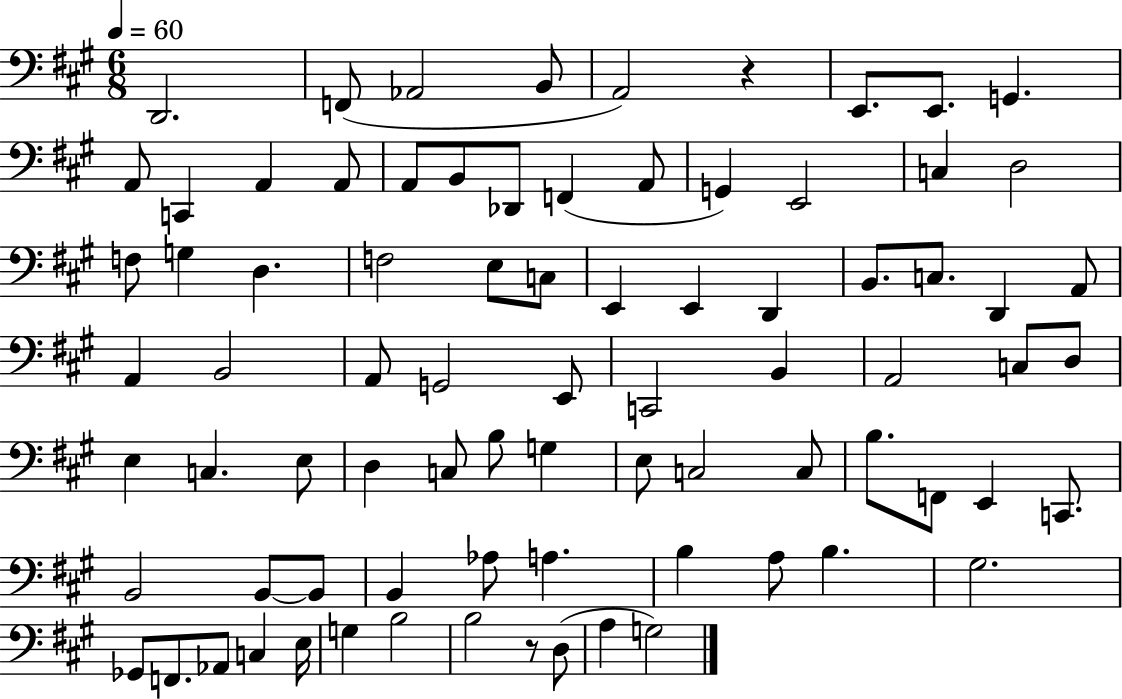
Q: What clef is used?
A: bass